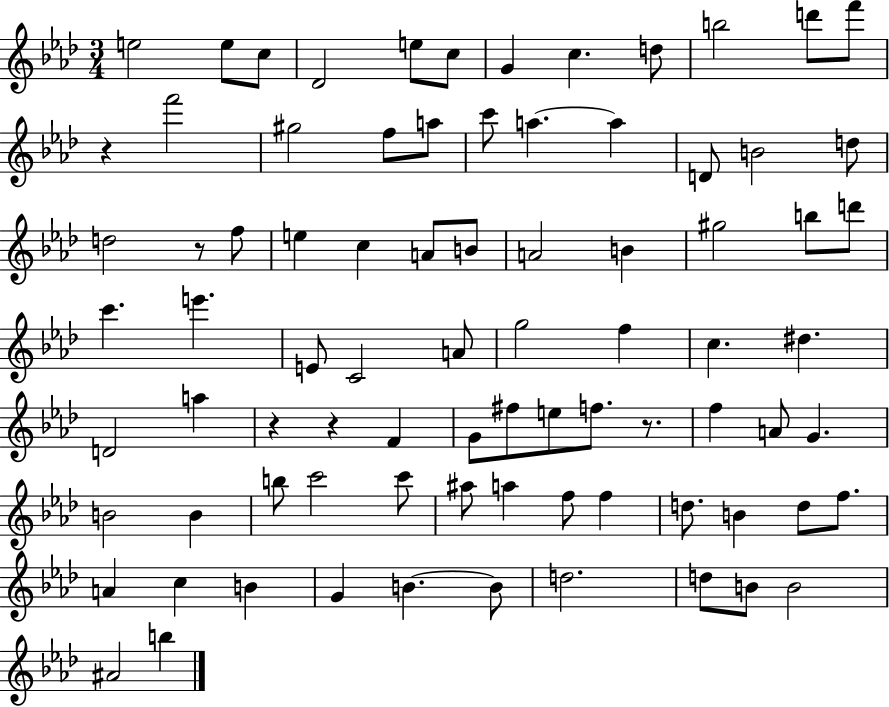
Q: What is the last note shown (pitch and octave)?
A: B5